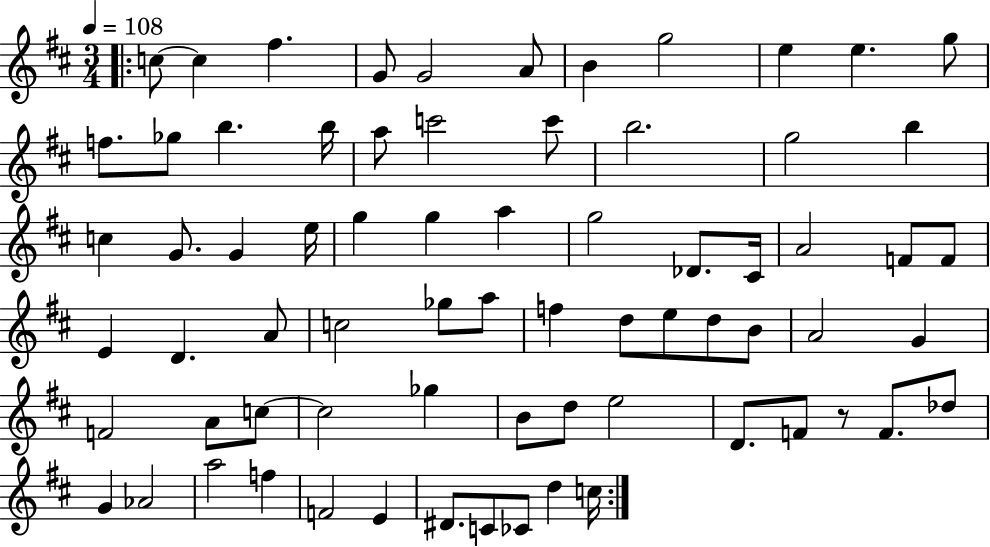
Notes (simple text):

C5/e C5/q F#5/q. G4/e G4/h A4/e B4/q G5/h E5/q E5/q. G5/e F5/e. Gb5/e B5/q. B5/s A5/e C6/h C6/e B5/h. G5/h B5/q C5/q G4/e. G4/q E5/s G5/q G5/q A5/q G5/h Db4/e. C#4/s A4/h F4/e F4/e E4/q D4/q. A4/e C5/h Gb5/e A5/e F5/q D5/e E5/e D5/e B4/e A4/h G4/q F4/h A4/e C5/e C5/h Gb5/q B4/e D5/e E5/h D4/e. F4/e R/e F4/e. Db5/e G4/q Ab4/h A5/h F5/q F4/h E4/q D#4/e. C4/e Cb4/e D5/q C5/s